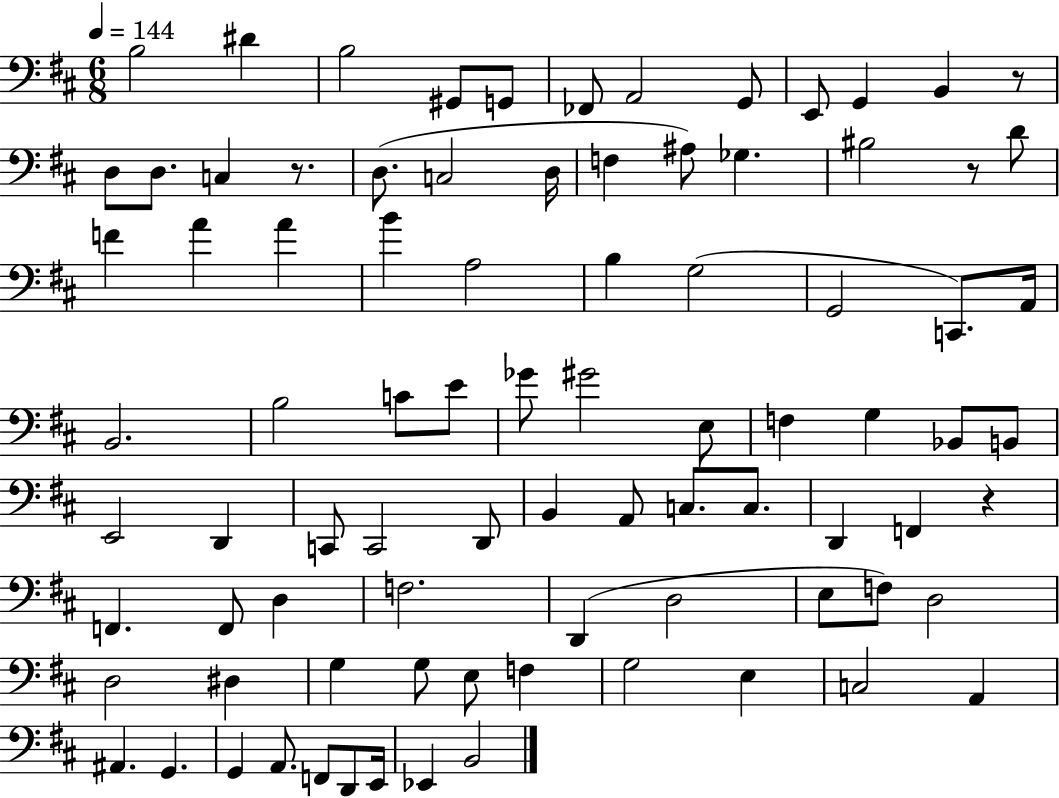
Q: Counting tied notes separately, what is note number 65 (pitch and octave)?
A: D#3